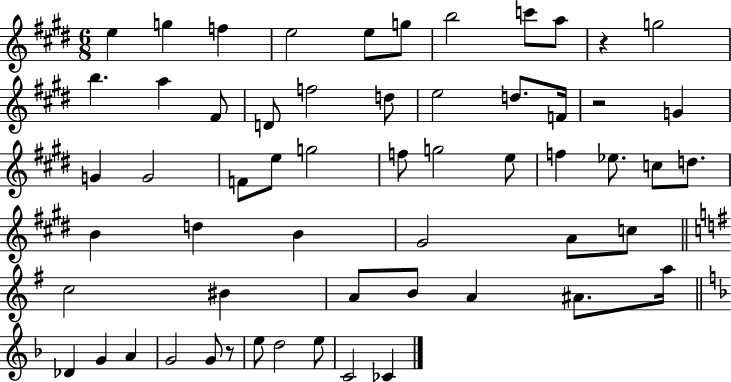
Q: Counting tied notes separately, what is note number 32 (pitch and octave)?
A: D5